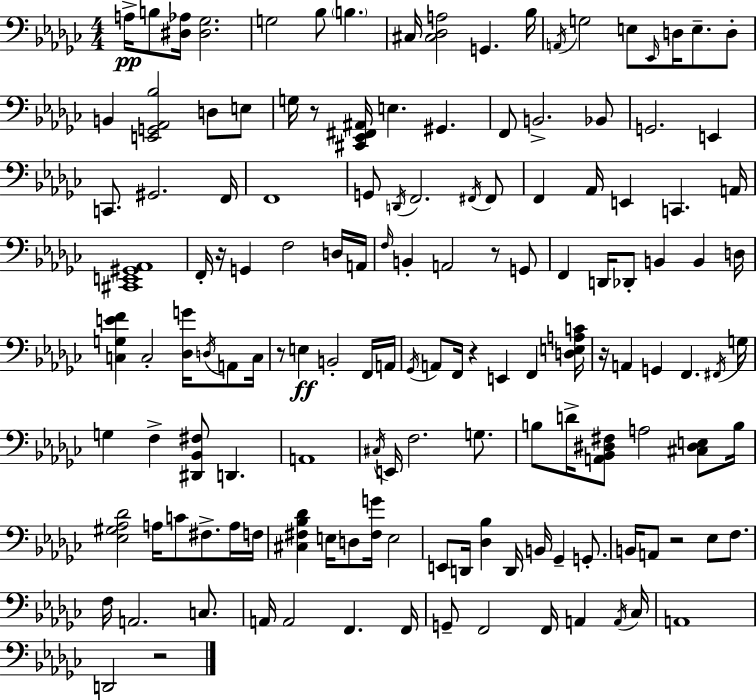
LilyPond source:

{
  \clef bass
  \numericTimeSignature
  \time 4/4
  \key ees \minor
  a16->\pp b8 <dis aes>16 <dis ges>2. | g2 bes8 \parenthesize b4. | cis16 <cis des a>2 g,4. bes16 | \acciaccatura { a,16 } g2 e8 \grace { ees,16 } d16 e8.-- d8-. | \break b,4 <e, g, aes, bes>2 d8 e8 | g16 r8 <cis, ees, fis, ais,>16 e4. gis,4. | f,8 b,2.-> bes,8 | g,2. e,4 | \break c,8. gis,2. f,16 | f,1 | g,8 \acciaccatura { d,16 } f,2. \acciaccatura { fis,16 } fis,8 | f,4 aes,16 e,4 c,4. a,16 | \break <cis, e, gis, aes,>1 | f,16-. r16 g,4 f2 d16 a,16 | \grace { f16 } b,4-. a,2 r8 g,8 | f,4 d,16 des,8-. b,4 b,4 d16 | \break <c g e' f'>4 c2-. <des g'>16 \acciaccatura { d16 } a,8 c16 | r8 e4\ff b,2-. f,16 a,16 | \acciaccatura { ges,16 } a,8 f,16 r4 e,4 f,4 <d e a c'>16 | r16 a,4 g,4 f,4. \acciaccatura { fis,16 } g16 | \break g4 f4-> <dis, bes, fis>8 d,4. | a,1 | \acciaccatura { cis16 } e,16 f2. g8. | b8 d'16-> <a, bes, dis fis>8 a2 <cis dis e>8 b16 | \break <ees gis aes des'>2 a16 c'8 fis8.-> a16 f16 | <cis fis bes des'>4 e16 d8 <fis g'>16 e2 | e,8 d,16 <des bes>4 d,16 b,16 ges,4-- g,8.-. | b,16 a,8 r2 ees8 f8. | \break f16 a,2. c8. | a,16 a,2 f,4. f,16 | g,8-- f,2 f,16 a,4 \acciaccatura { a,16 } ces16 | a,1 | \break d,2 r2 | \bar "|."
}